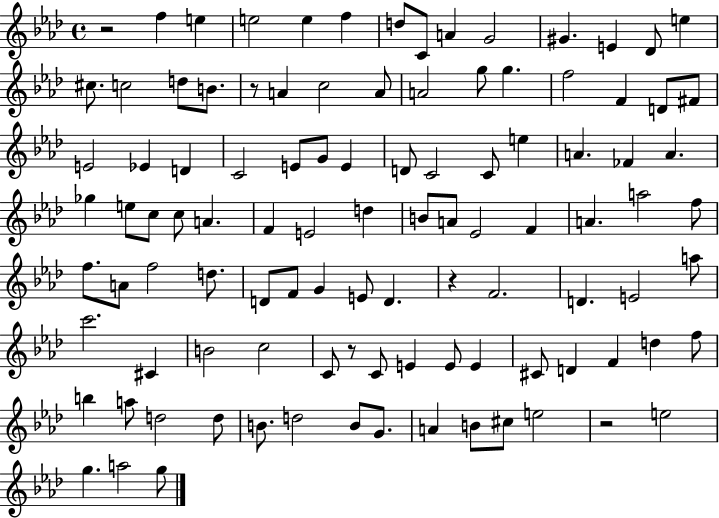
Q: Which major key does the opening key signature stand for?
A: Ab major